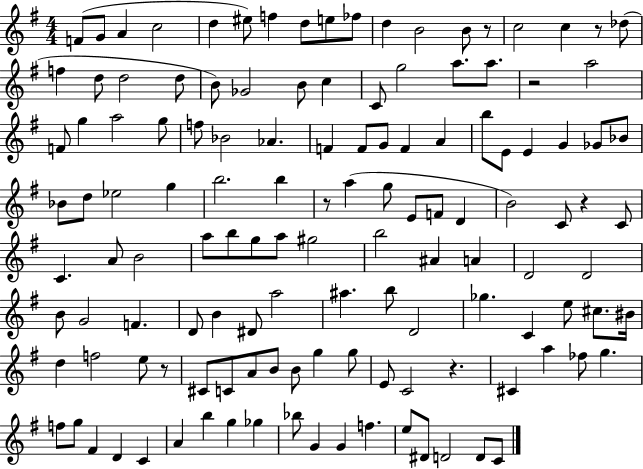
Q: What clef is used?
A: treble